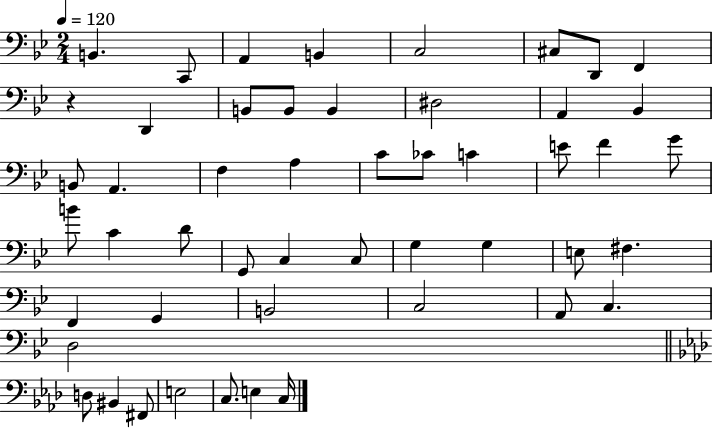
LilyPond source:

{
  \clef bass
  \numericTimeSignature
  \time 2/4
  \key bes \major
  \tempo 4 = 120
  b,4. c,8 | a,4 b,4 | c2 | cis8 d,8 f,4 | \break r4 d,4 | b,8 b,8 b,4 | dis2 | a,4 bes,4 | \break b,8 a,4. | f4 a4 | c'8 ces'8 c'4 | e'8 f'4 g'8 | \break b'8 c'4 d'8 | g,8 c4 c8 | g4 g4 | e8 fis4. | \break f,4 g,4 | b,2 | c2 | a,8 c4. | \break d2 | \bar "||" \break \key f \minor d8 bis,4 fis,8 | e2 | c8. e4 c16 | \bar "|."
}